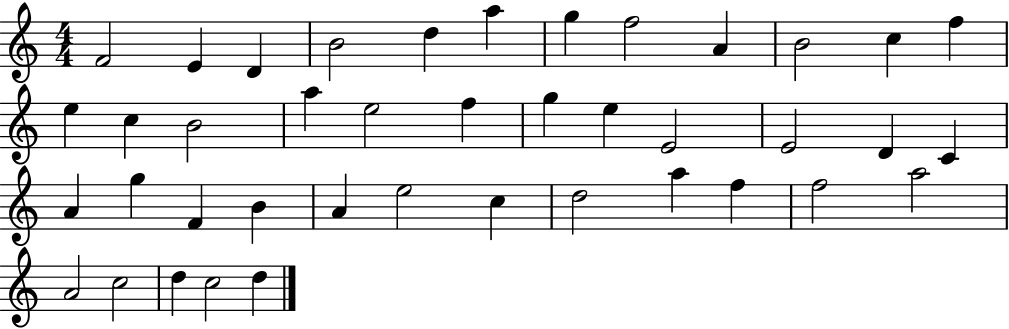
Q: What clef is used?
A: treble